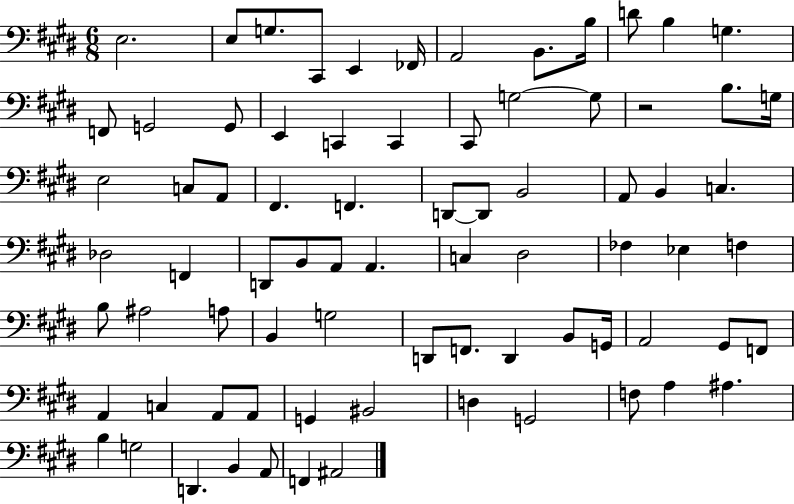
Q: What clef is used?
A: bass